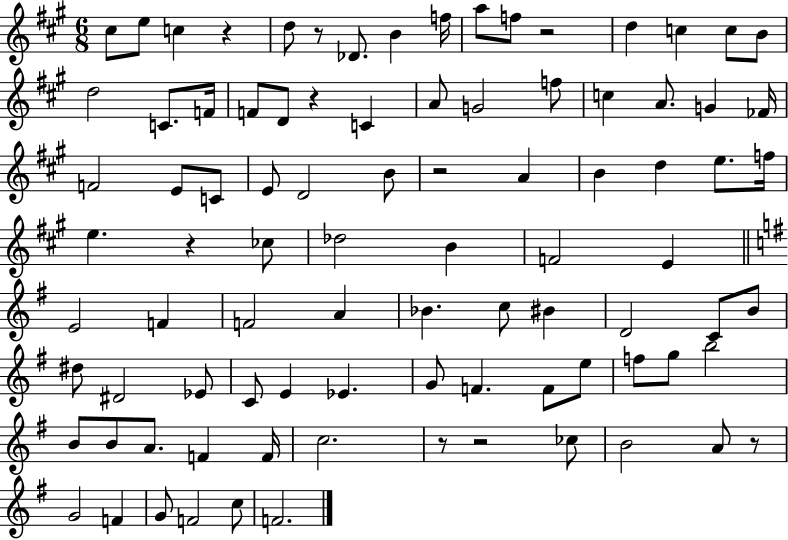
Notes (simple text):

C#5/e E5/e C5/q R/q D5/e R/e Db4/e. B4/q F5/s A5/e F5/e R/h D5/q C5/q C5/e B4/e D5/h C4/e. F4/s F4/e D4/e R/q C4/q A4/e G4/h F5/e C5/q A4/e. G4/q Fb4/s F4/h E4/e C4/e E4/e D4/h B4/e R/h A4/q B4/q D5/q E5/e. F5/s E5/q. R/q Cb5/e Db5/h B4/q F4/h E4/q E4/h F4/q F4/h A4/q Bb4/q. C5/e B#4/q D4/h C4/e B4/e D#5/e D#4/h Eb4/e C4/e E4/q Eb4/q. G4/e F4/q. F4/e E5/e F5/e G5/e B5/h B4/e B4/e A4/e. F4/q F4/s C5/h. R/e R/h Cb5/e B4/h A4/e R/e G4/h F4/q G4/e F4/h C5/e F4/h.